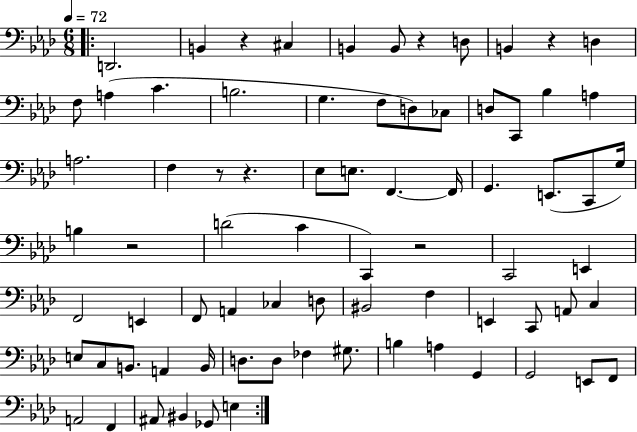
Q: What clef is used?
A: bass